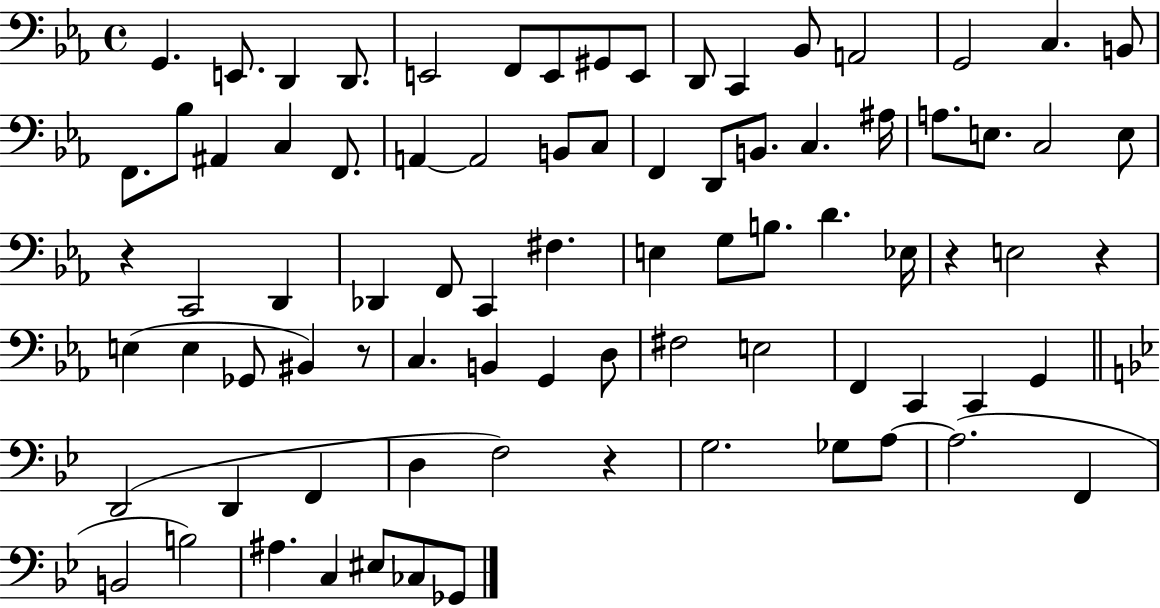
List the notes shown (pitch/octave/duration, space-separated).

G2/q. E2/e. D2/q D2/e. E2/h F2/e E2/e G#2/e E2/e D2/e C2/q Bb2/e A2/h G2/h C3/q. B2/e F2/e. Bb3/e A#2/q C3/q F2/e. A2/q A2/h B2/e C3/e F2/q D2/e B2/e. C3/q. A#3/s A3/e. E3/e. C3/h E3/e R/q C2/h D2/q Db2/q F2/e C2/q F#3/q. E3/q G3/e B3/e. D4/q. Eb3/s R/q E3/h R/q E3/q E3/q Gb2/e B#2/q R/e C3/q. B2/q G2/q D3/e F#3/h E3/h F2/q C2/q C2/q G2/q D2/h D2/q F2/q D3/q F3/h R/q G3/h. Gb3/e A3/e A3/h. F2/q B2/h B3/h A#3/q. C3/q E#3/e Cb3/e Gb2/e